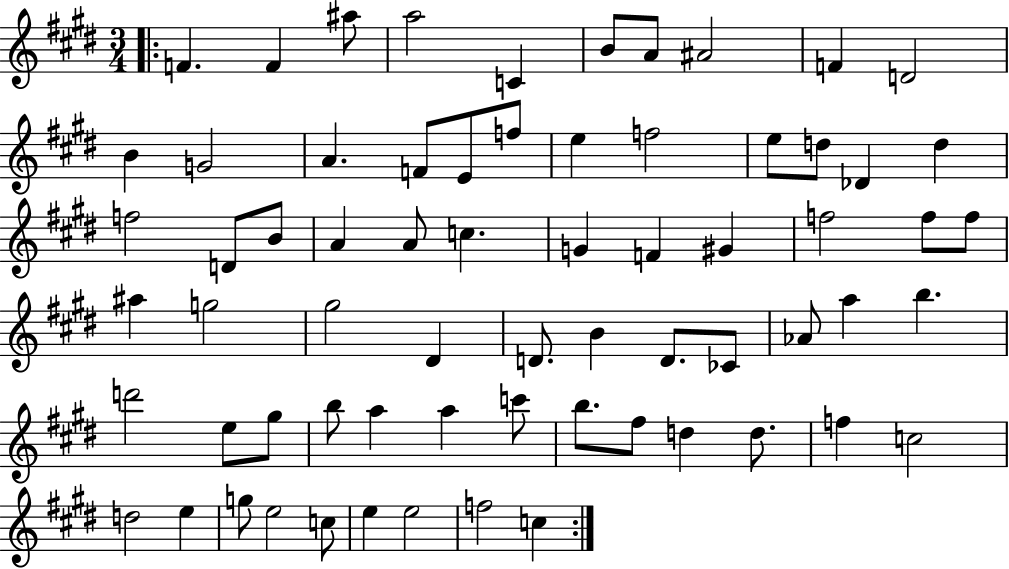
F4/q. F4/q A#5/e A5/h C4/q B4/e A4/e A#4/h F4/q D4/h B4/q G4/h A4/q. F4/e E4/e F5/e E5/q F5/h E5/e D5/e Db4/q D5/q F5/h D4/e B4/e A4/q A4/e C5/q. G4/q F4/q G#4/q F5/h F5/e F5/e A#5/q G5/h G#5/h D#4/q D4/e. B4/q D4/e. Cb4/e Ab4/e A5/q B5/q. D6/h E5/e G#5/e B5/e A5/q A5/q C6/e B5/e. F#5/e D5/q D5/e. F5/q C5/h D5/h E5/q G5/e E5/h C5/e E5/q E5/h F5/h C5/q